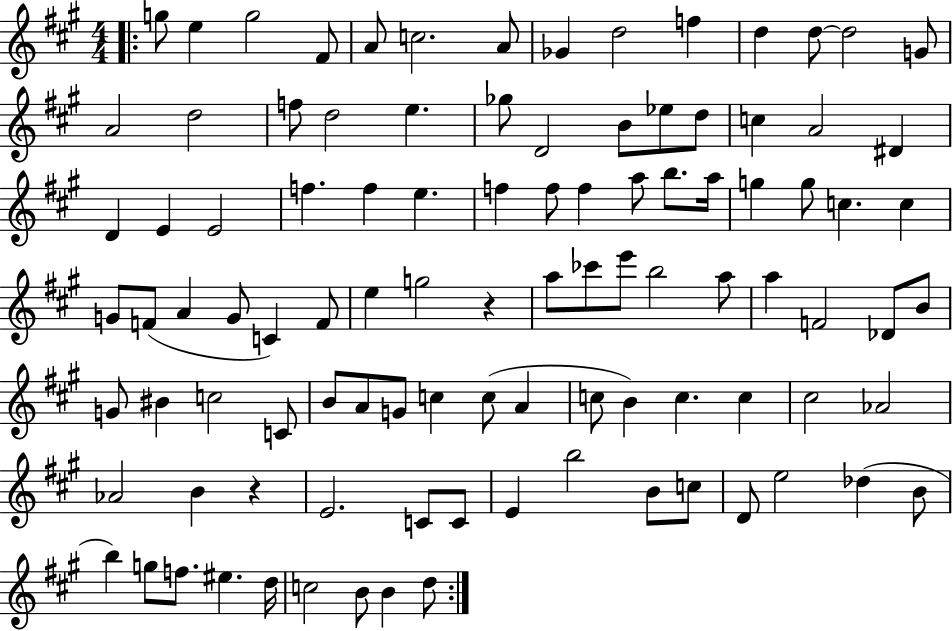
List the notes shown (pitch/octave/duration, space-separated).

G5/e E5/q G5/h F#4/e A4/e C5/h. A4/e Gb4/q D5/h F5/q D5/q D5/e D5/h G4/e A4/h D5/h F5/e D5/h E5/q. Gb5/e D4/h B4/e Eb5/e D5/e C5/q A4/h D#4/q D4/q E4/q E4/h F5/q. F5/q E5/q. F5/q F5/e F5/q A5/e B5/e. A5/s G5/q G5/e C5/q. C5/q G4/e F4/e A4/q G4/e C4/q F4/e E5/q G5/h R/q A5/e Cb6/e E6/e B5/h A5/e A5/q F4/h Db4/e B4/e G4/e B#4/q C5/h C4/e B4/e A4/e G4/e C5/q C5/e A4/q C5/e B4/q C5/q. C5/q C#5/h Ab4/h Ab4/h B4/q R/q E4/h. C4/e C4/e E4/q B5/h B4/e C5/e D4/e E5/h Db5/q B4/e B5/q G5/e F5/e. E#5/q. D5/s C5/h B4/e B4/q D5/e